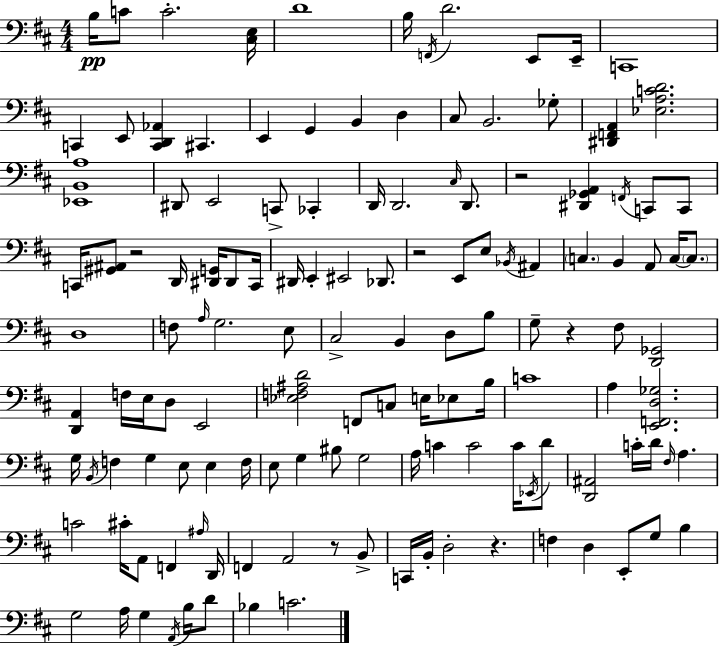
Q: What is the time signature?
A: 4/4